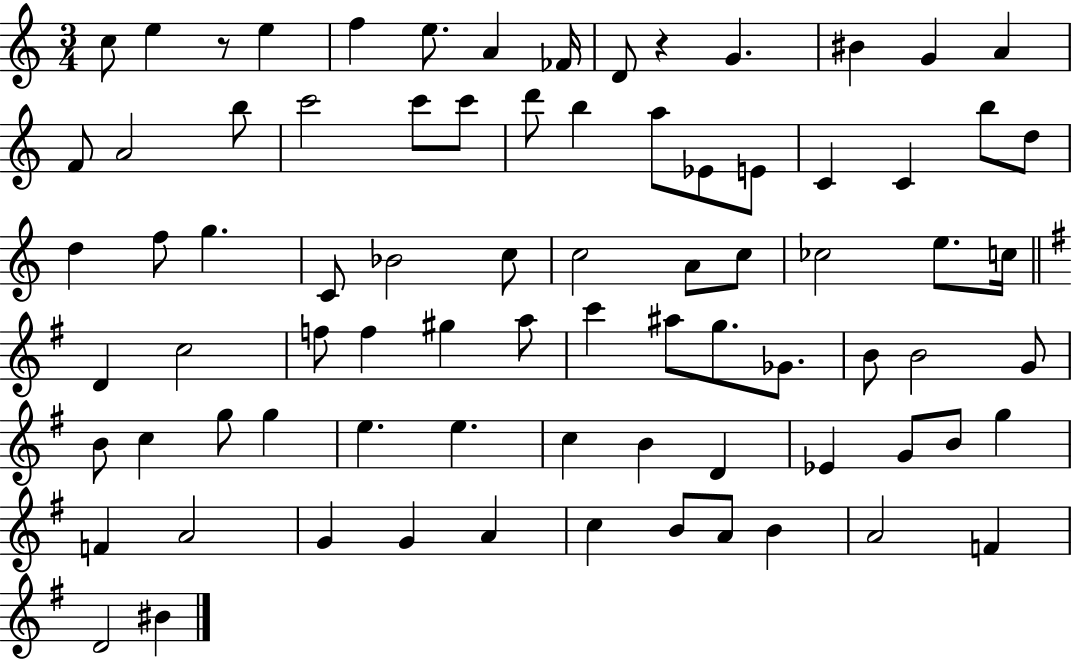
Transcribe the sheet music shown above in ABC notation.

X:1
T:
M:3/4
L:1/8
K:C
c e2 z e2 | f2 e3/2 A2 _F/2 | D z2 G3 | ^B2 G2 A2 |
F A4 b | c'4 c' c' | d' b2 a _E =E | C2 C2 b d |
d2 f g3 | C _B4 c | c4 A c | _c4 e3/2 =c/2 ||
K:G
D2 c4 | =f =f2 ^g2 a | c'2 ^a g3/2 _G3/2 | B B4 G |
B c2 g g2 | e3 e3 | c2 B2 D2 | _E2 G B g2 |
=F2 A4 | G2 G2 A2 | c2 B A B2 | A4 =F2 |
D4 ^B2 |]